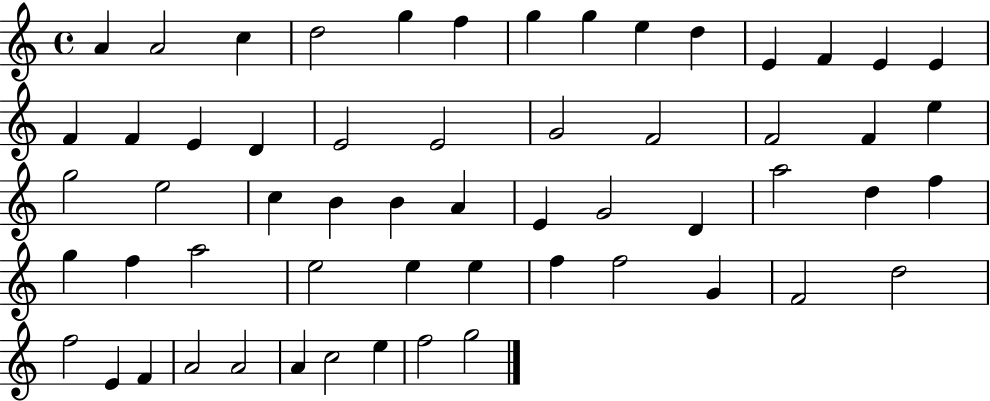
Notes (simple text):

A4/q A4/h C5/q D5/h G5/q F5/q G5/q G5/q E5/q D5/q E4/q F4/q E4/q E4/q F4/q F4/q E4/q D4/q E4/h E4/h G4/h F4/h F4/h F4/q E5/q G5/h E5/h C5/q B4/q B4/q A4/q E4/q G4/h D4/q A5/h D5/q F5/q G5/q F5/q A5/h E5/h E5/q E5/q F5/q F5/h G4/q F4/h D5/h F5/h E4/q F4/q A4/h A4/h A4/q C5/h E5/q F5/h G5/h